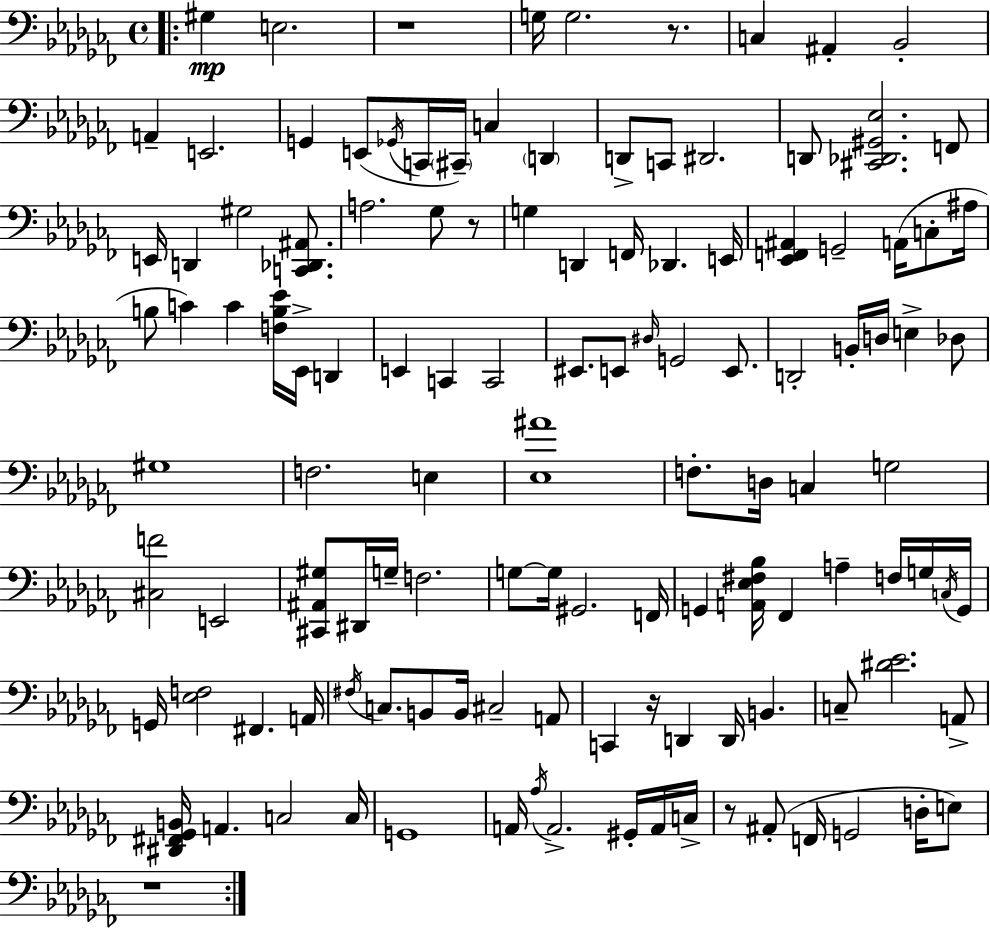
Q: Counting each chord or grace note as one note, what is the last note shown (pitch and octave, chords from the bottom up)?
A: E3